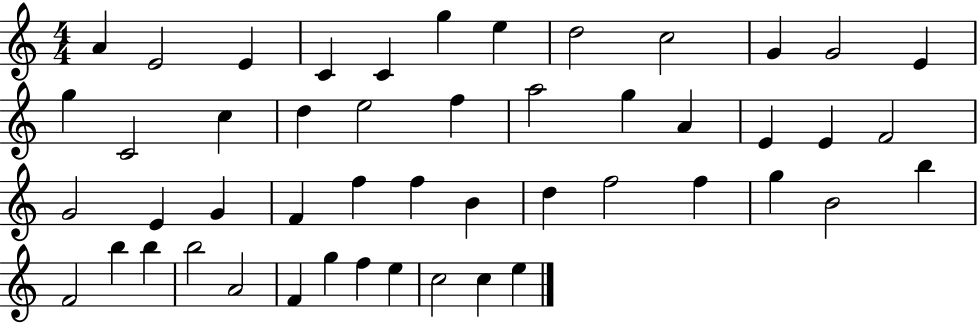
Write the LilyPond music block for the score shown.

{
  \clef treble
  \numericTimeSignature
  \time 4/4
  \key c \major
  a'4 e'2 e'4 | c'4 c'4 g''4 e''4 | d''2 c''2 | g'4 g'2 e'4 | \break g''4 c'2 c''4 | d''4 e''2 f''4 | a''2 g''4 a'4 | e'4 e'4 f'2 | \break g'2 e'4 g'4 | f'4 f''4 f''4 b'4 | d''4 f''2 f''4 | g''4 b'2 b''4 | \break f'2 b''4 b''4 | b''2 a'2 | f'4 g''4 f''4 e''4 | c''2 c''4 e''4 | \break \bar "|."
}